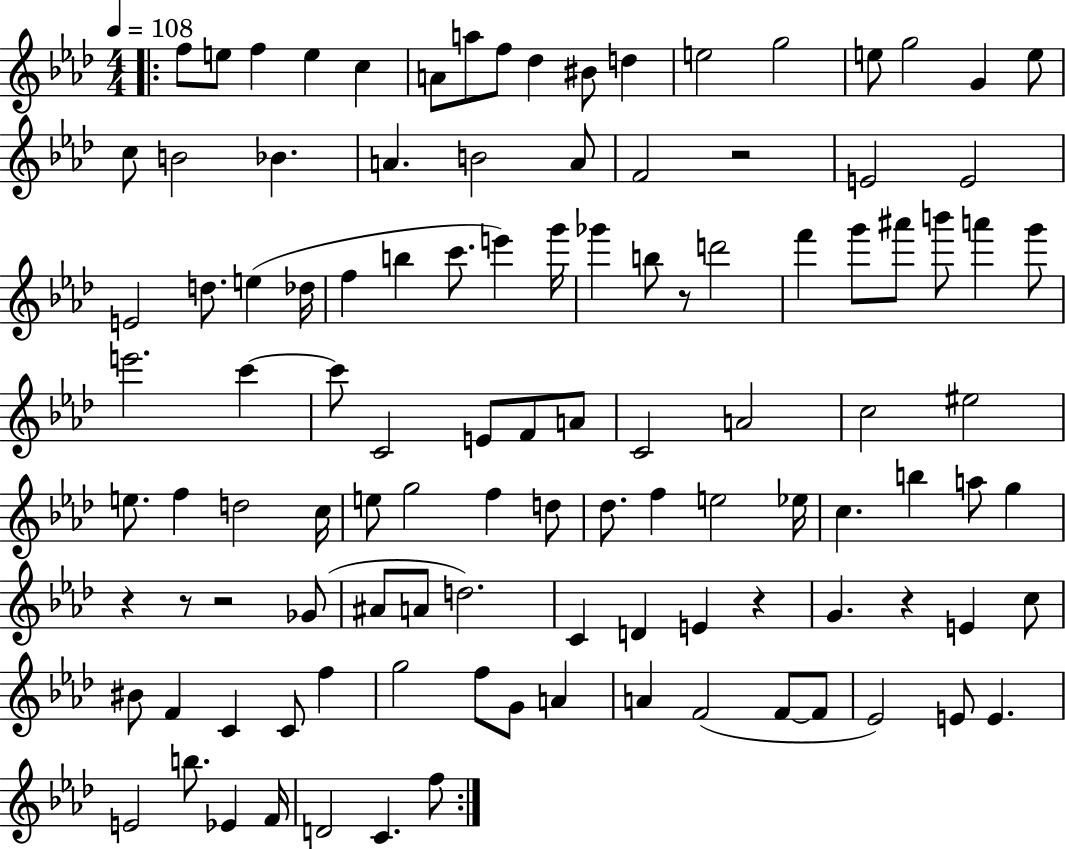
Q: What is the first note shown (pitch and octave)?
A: F5